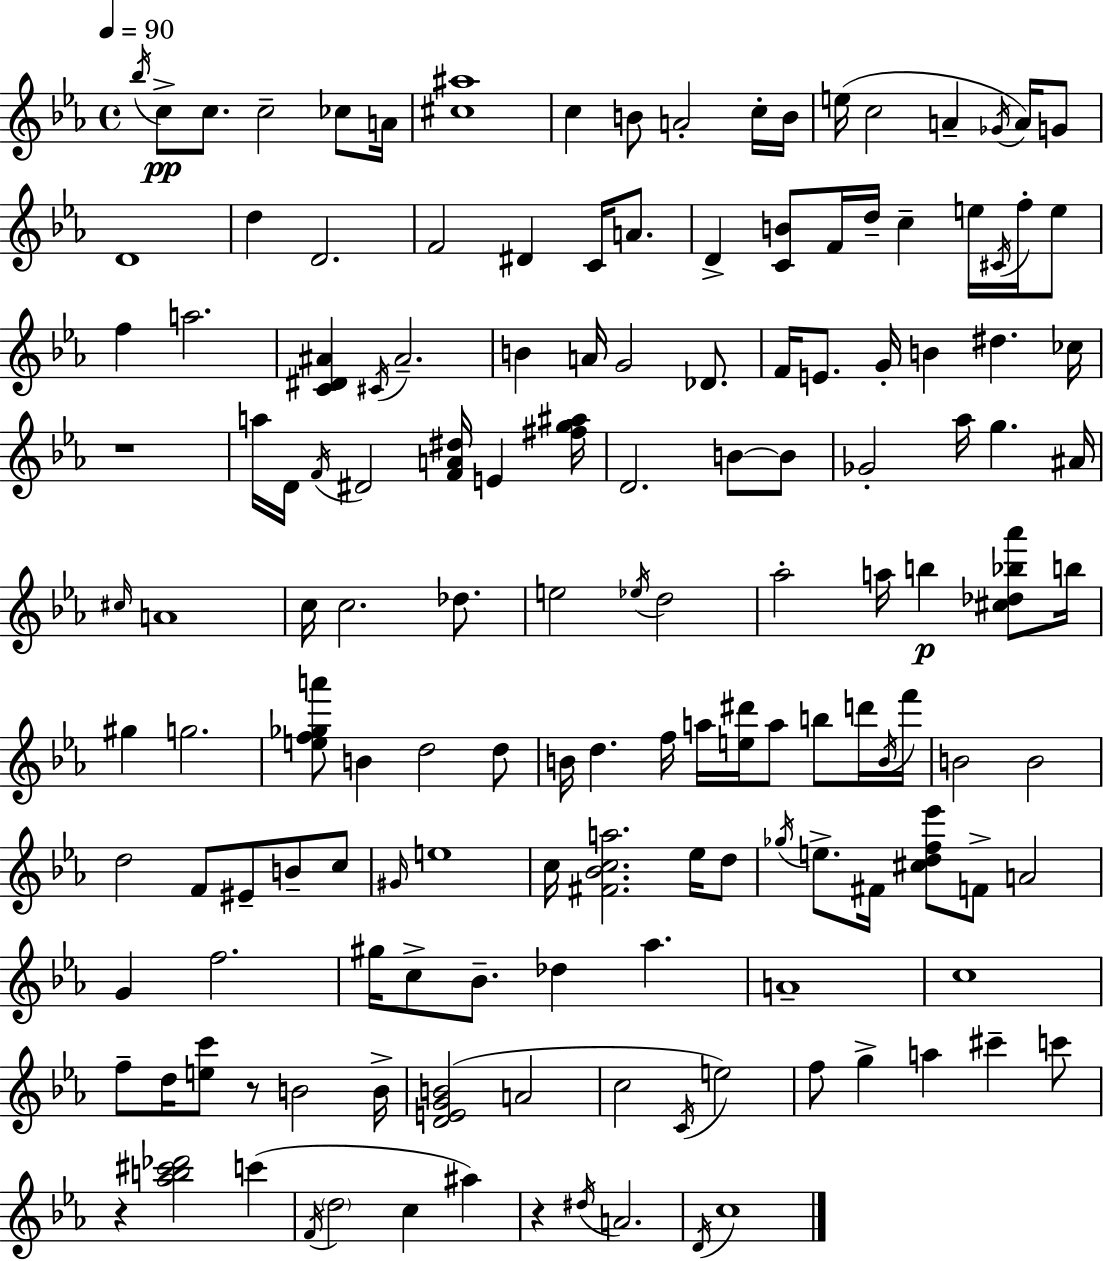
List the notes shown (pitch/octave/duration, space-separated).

{Bb5/s} C5/e C5/e. C5/h Cb5/e A4/s [C#5,A#5]/w C5/q B4/e A4/h C5/s B4/s E5/s C5/h A4/q {Gb4/s} A4/s G4/e D4/w D5/q D4/h. F4/h D#4/q C4/s A4/e. D4/q [C4,B4]/e F4/s D5/s C5/q E5/s {C#4/s} F5/s E5/e F5/q A5/h. [C4,D#4,A#4]/q {C#4/s} A#4/h. B4/q A4/s G4/h Db4/e. F4/s E4/e. G4/s B4/q D#5/q. Cb5/s R/w A5/s D4/s {F4/s} D#4/h [F4,A4,D#5]/s E4/q [F#5,G5,A#5]/s D4/h. B4/e B4/e Gb4/h Ab5/s G5/q. A#4/s {C#5/s} A4/w C5/s C5/h. Db5/e. E5/h {Eb5/s} D5/h Ab5/h A5/s B5/q [C#5,Db5,Bb5,Ab6]/e B5/s G#5/q G5/h. [E5,F5,Gb5,A6]/e B4/q D5/h D5/e B4/s D5/q. F5/s A5/s [E5,D#6]/s A5/e B5/e D6/s {B4/s} F6/s B4/h B4/h D5/h F4/e E#4/e B4/e C5/e {G#4/s} E5/w C5/s [F#4,Bb4,C5,A5]/h. Eb5/s D5/e {Gb5/s} E5/e. F#4/s [C#5,D5,F5,Eb6]/e F4/e A4/h G4/q F5/h. G#5/s C5/e Bb4/e. Db5/q Ab5/q. A4/w C5/w F5/e D5/s [E5,C6]/e R/e B4/h B4/s [D4,E4,G4,B4]/h A4/h C5/h {C4/s} E5/h F5/e G5/q A5/q C#6/q C6/e R/q [Ab5,B5,C#6,Db6]/h C6/q {F4/s} D5/h C5/q A#5/q R/q {D#5/s} A4/h. {D4/s} C5/w